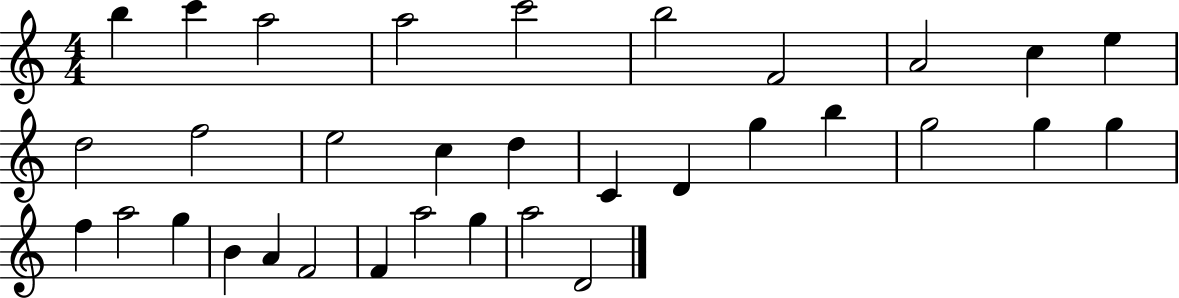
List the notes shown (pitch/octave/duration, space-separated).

B5/q C6/q A5/h A5/h C6/h B5/h F4/h A4/h C5/q E5/q D5/h F5/h E5/h C5/q D5/q C4/q D4/q G5/q B5/q G5/h G5/q G5/q F5/q A5/h G5/q B4/q A4/q F4/h F4/q A5/h G5/q A5/h D4/h